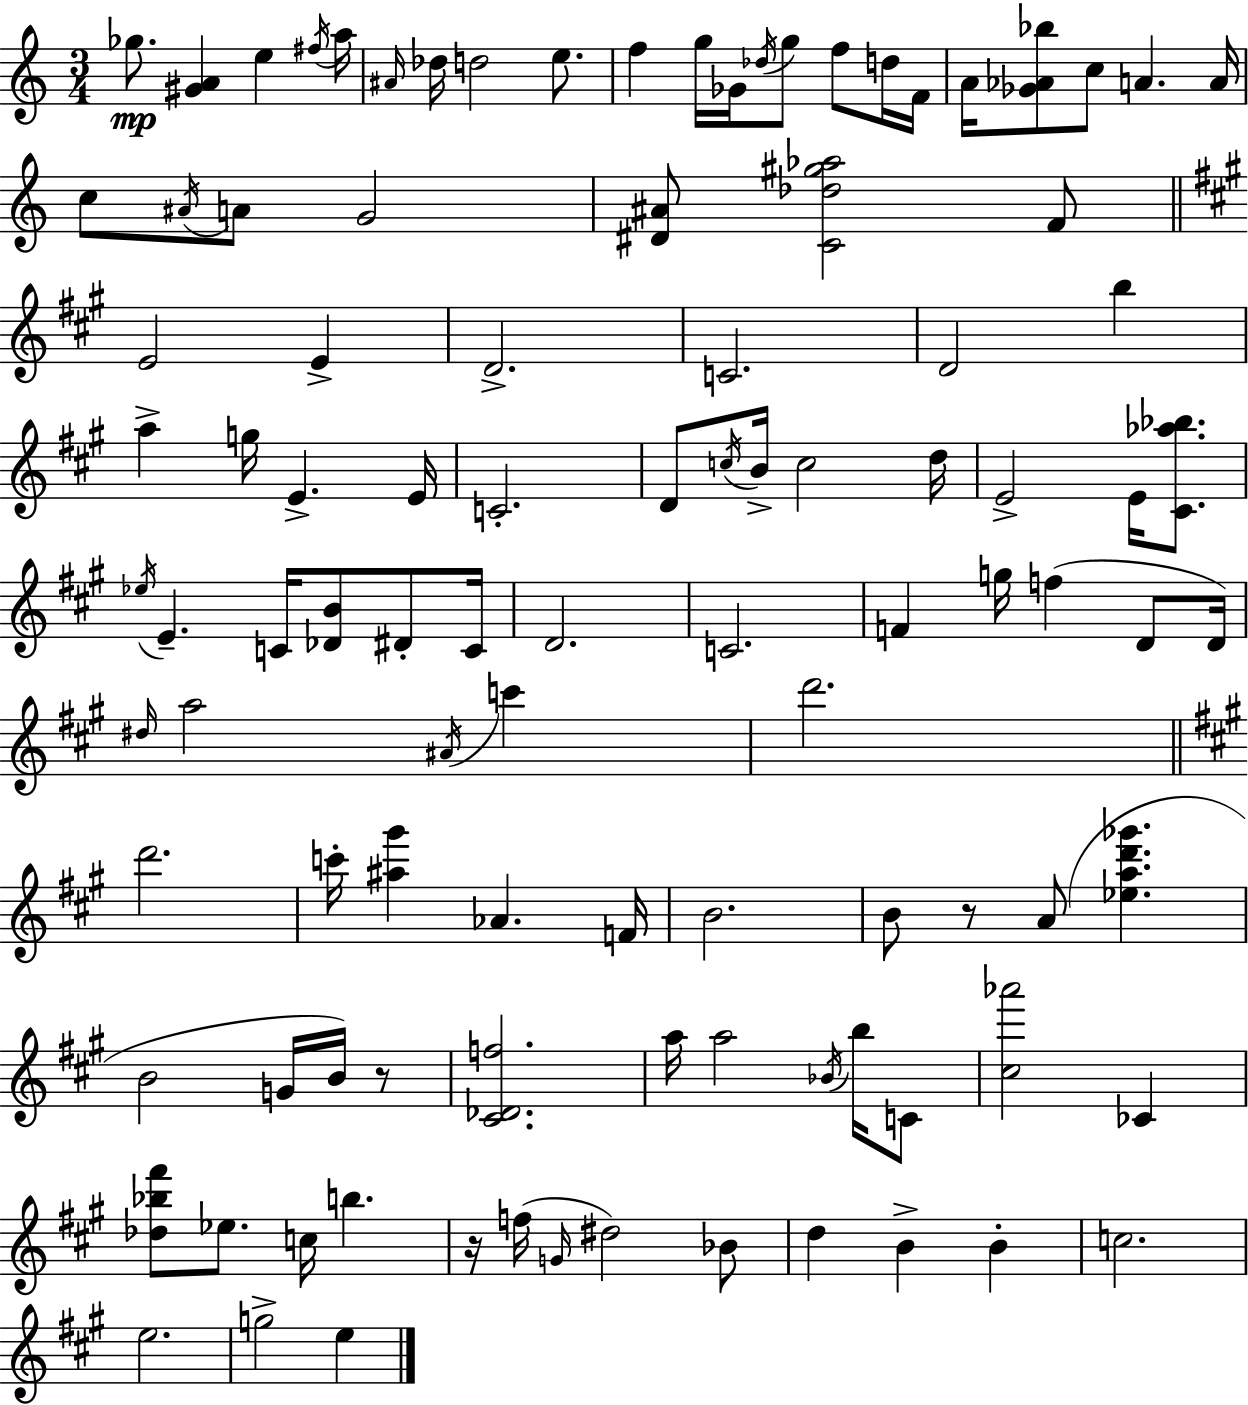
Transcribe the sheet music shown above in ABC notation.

X:1
T:
M:3/4
L:1/8
K:C
!mp!_g3/2 [^GA]2 e2 {/^f/2} a/2 | {^A/2} _d/2 =d4 e3/2 | f2 g/2 _G/2 {/_d/2} =g f =d/2 F/2 | A/2 [_G_A_b] c =A3 =A/2 |
c {/^A/2} =A G4 | [^D^A] [C_d^g_a]4 F ||
K:A
E4 !accent!E2 | !accent!D6 | =C6 | D4 b2 |
!accent!a2 =g/2 !accent!E3 E/2 | .=C6 | D {/=c/2} !accent!B/2 =c4 d/2 | !accent!E4 E/2 [C_a_b]3/2 |
{/_e/2} !tenuto!=E3 =C/2 [_DB] .^D =C/2 | D6 | =C6 | =F2 =g/2 (=f2 D D/2) |
{^d/2} a4 {/^A/2} =c'2 | d'6 ||
K:A
d'6 | .=c'/2 [^ag']2 _A3 =F/2 | B6 | B z (A [_ead'_g']3 |
B4 =G/2 B/2) z | [C_D=f]6 | a/2 a4 {/_B/2} =b/2 =C | [c_a']4 _C2 |
[_d_bf'] _e3/2 =c/2 =b3 | z/2 (=f/2 {=G/2} ^d4) _B | d2 !accent!B2 .B2 | =c6 |
e6 | !accent!=g4 e2 |]